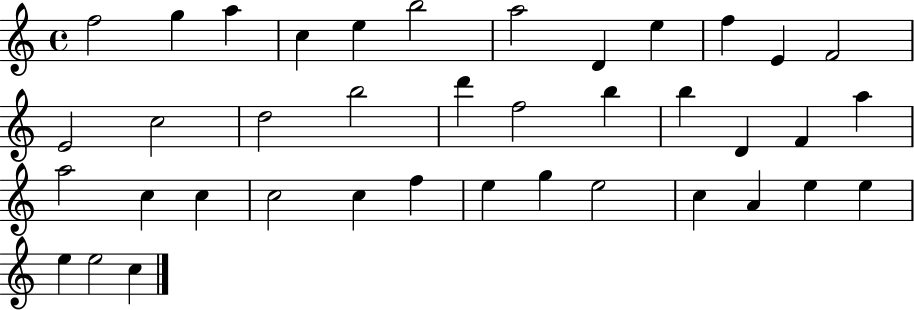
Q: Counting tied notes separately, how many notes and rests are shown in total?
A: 39